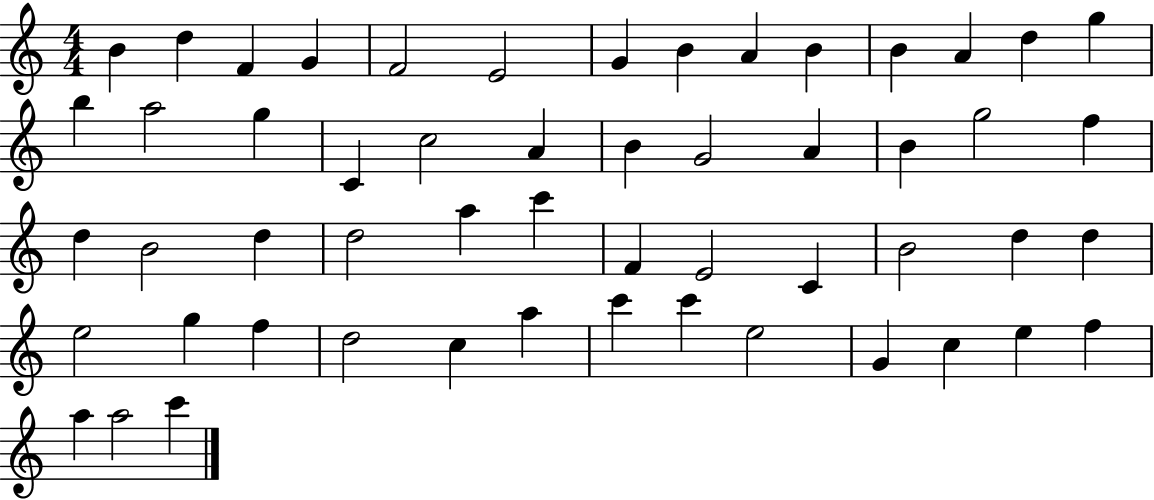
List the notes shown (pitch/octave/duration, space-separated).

B4/q D5/q F4/q G4/q F4/h E4/h G4/q B4/q A4/q B4/q B4/q A4/q D5/q G5/q B5/q A5/h G5/q C4/q C5/h A4/q B4/q G4/h A4/q B4/q G5/h F5/q D5/q B4/h D5/q D5/h A5/q C6/q F4/q E4/h C4/q B4/h D5/q D5/q E5/h G5/q F5/q D5/h C5/q A5/q C6/q C6/q E5/h G4/q C5/q E5/q F5/q A5/q A5/h C6/q